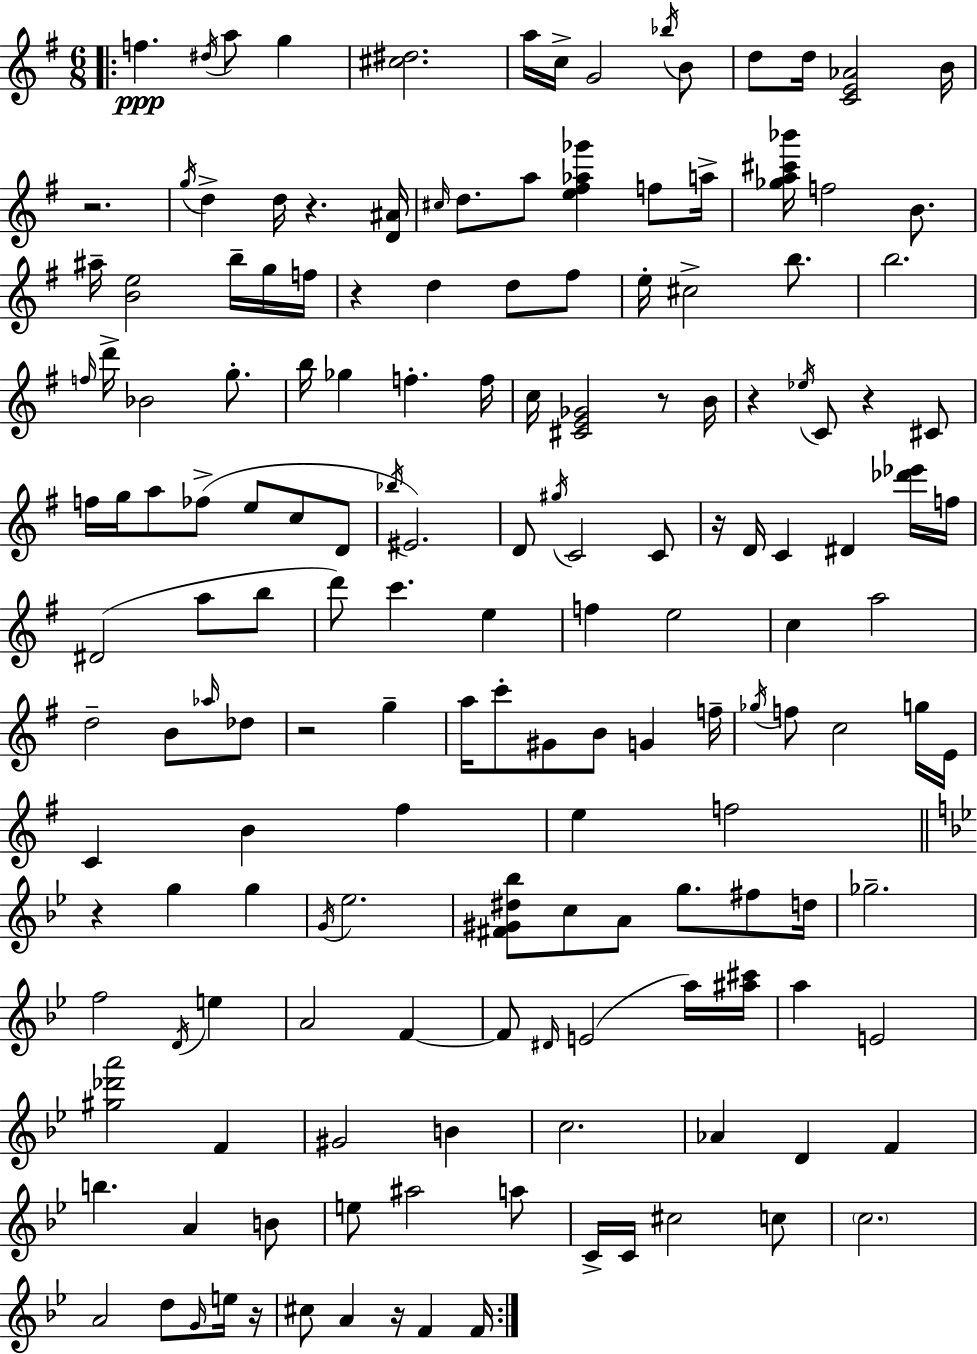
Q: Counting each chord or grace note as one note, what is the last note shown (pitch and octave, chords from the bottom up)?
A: F4